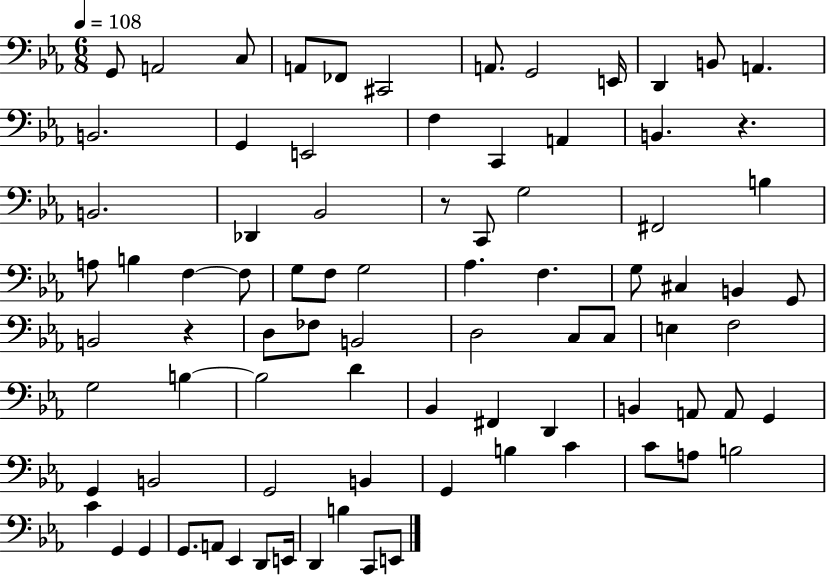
G2/e A2/h C3/e A2/e Fb2/e C#2/h A2/e. G2/h E2/s D2/q B2/e A2/q. B2/h. G2/q E2/h F3/q C2/q A2/q B2/q. R/q. B2/h. Db2/q Bb2/h R/e C2/e G3/h F#2/h B3/q A3/e B3/q F3/q F3/e G3/e F3/e G3/h Ab3/q. F3/q. G3/e C#3/q B2/q G2/e B2/h R/q D3/e Fb3/e B2/h D3/h C3/e C3/e E3/q F3/h G3/h B3/q B3/h D4/q Bb2/q F#2/q D2/q B2/q A2/e A2/e G2/q G2/q B2/h G2/h B2/q G2/q B3/q C4/q C4/e A3/e B3/h C4/q G2/q G2/q G2/e. A2/e Eb2/q D2/e E2/s D2/q B3/q C2/e E2/e